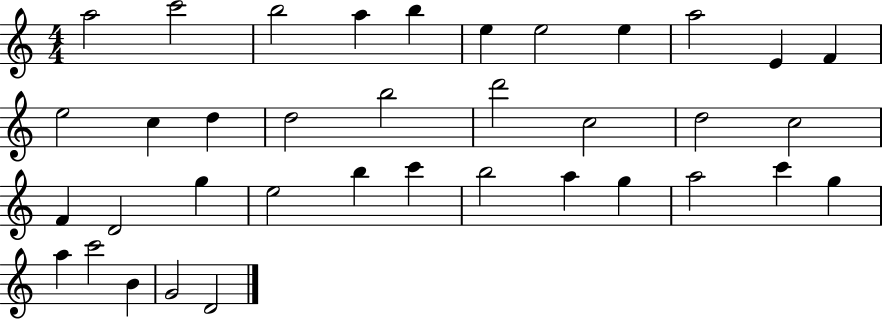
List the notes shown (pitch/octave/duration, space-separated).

A5/h C6/h B5/h A5/q B5/q E5/q E5/h E5/q A5/h E4/q F4/q E5/h C5/q D5/q D5/h B5/h D6/h C5/h D5/h C5/h F4/q D4/h G5/q E5/h B5/q C6/q B5/h A5/q G5/q A5/h C6/q G5/q A5/q C6/h B4/q G4/h D4/h